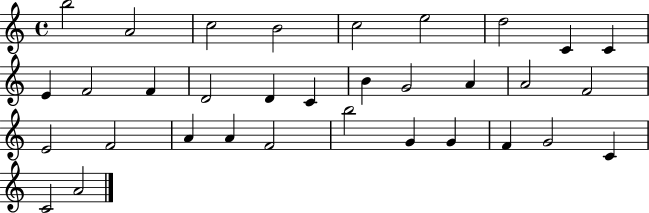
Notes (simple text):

B5/h A4/h C5/h B4/h C5/h E5/h D5/h C4/q C4/q E4/q F4/h F4/q D4/h D4/q C4/q B4/q G4/h A4/q A4/h F4/h E4/h F4/h A4/q A4/q F4/h B5/h G4/q G4/q F4/q G4/h C4/q C4/h A4/h